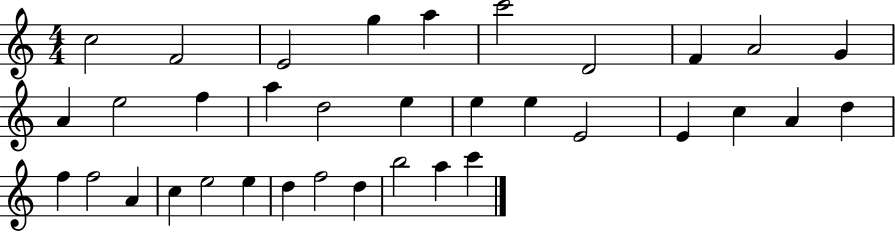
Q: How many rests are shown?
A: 0